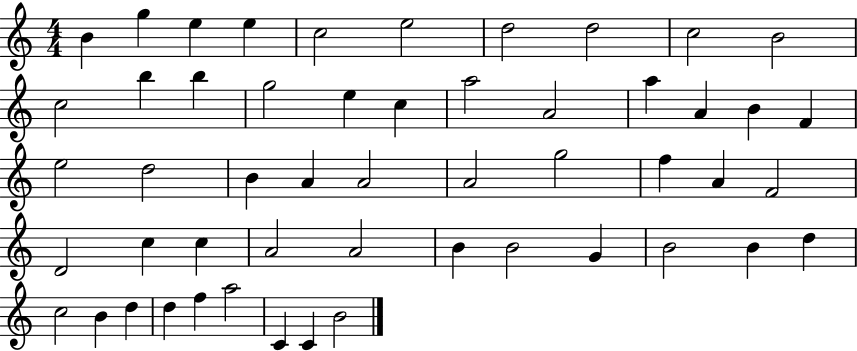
{
  \clef treble
  \numericTimeSignature
  \time 4/4
  \key c \major
  b'4 g''4 e''4 e''4 | c''2 e''2 | d''2 d''2 | c''2 b'2 | \break c''2 b''4 b''4 | g''2 e''4 c''4 | a''2 a'2 | a''4 a'4 b'4 f'4 | \break e''2 d''2 | b'4 a'4 a'2 | a'2 g''2 | f''4 a'4 f'2 | \break d'2 c''4 c''4 | a'2 a'2 | b'4 b'2 g'4 | b'2 b'4 d''4 | \break c''2 b'4 d''4 | d''4 f''4 a''2 | c'4 c'4 b'2 | \bar "|."
}